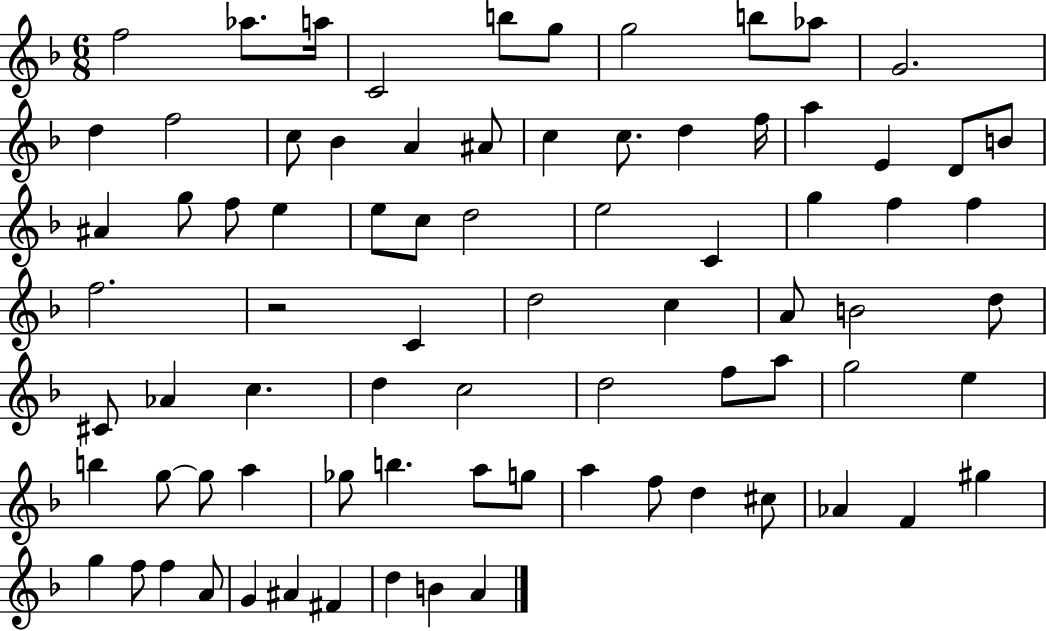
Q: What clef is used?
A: treble